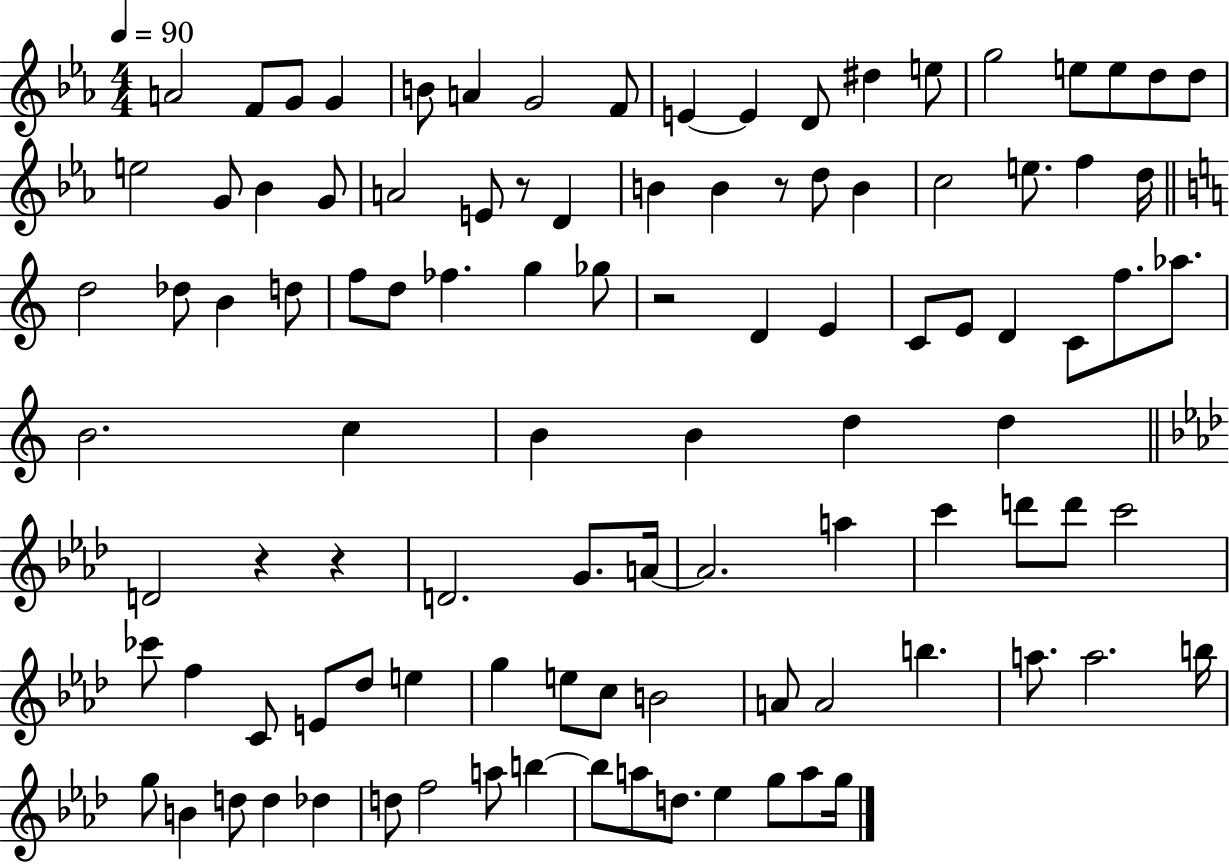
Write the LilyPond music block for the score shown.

{
  \clef treble
  \numericTimeSignature
  \time 4/4
  \key ees \major
  \tempo 4 = 90
  a'2 f'8 g'8 g'4 | b'8 a'4 g'2 f'8 | e'4~ e'4 d'8 dis''4 e''8 | g''2 e''8 e''8 d''8 d''8 | \break e''2 g'8 bes'4 g'8 | a'2 e'8 r8 d'4 | b'4 b'4 r8 d''8 b'4 | c''2 e''8. f''4 d''16 | \break \bar "||" \break \key c \major d''2 des''8 b'4 d''8 | f''8 d''8 fes''4. g''4 ges''8 | r2 d'4 e'4 | c'8 e'8 d'4 c'8 f''8. aes''8. | \break b'2. c''4 | b'4 b'4 d''4 d''4 | \bar "||" \break \key f \minor d'2 r4 r4 | d'2. g'8. a'16~ | a'2. a''4 | c'''4 d'''8 d'''8 c'''2 | \break ces'''8 f''4 c'8 e'8 des''8 e''4 | g''4 e''8 c''8 b'2 | a'8 a'2 b''4. | a''8. a''2. b''16 | \break g''8 b'4 d''8 d''4 des''4 | d''8 f''2 a''8 b''4~ | b''8 a''8 d''8. ees''4 g''8 a''8 g''16 | \bar "|."
}